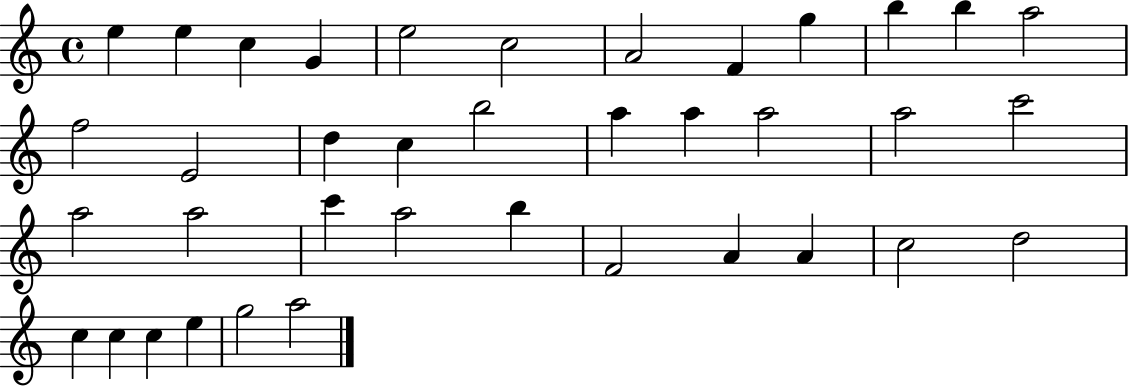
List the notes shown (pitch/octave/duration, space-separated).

E5/q E5/q C5/q G4/q E5/h C5/h A4/h F4/q G5/q B5/q B5/q A5/h F5/h E4/h D5/q C5/q B5/h A5/q A5/q A5/h A5/h C6/h A5/h A5/h C6/q A5/h B5/q F4/h A4/q A4/q C5/h D5/h C5/q C5/q C5/q E5/q G5/h A5/h